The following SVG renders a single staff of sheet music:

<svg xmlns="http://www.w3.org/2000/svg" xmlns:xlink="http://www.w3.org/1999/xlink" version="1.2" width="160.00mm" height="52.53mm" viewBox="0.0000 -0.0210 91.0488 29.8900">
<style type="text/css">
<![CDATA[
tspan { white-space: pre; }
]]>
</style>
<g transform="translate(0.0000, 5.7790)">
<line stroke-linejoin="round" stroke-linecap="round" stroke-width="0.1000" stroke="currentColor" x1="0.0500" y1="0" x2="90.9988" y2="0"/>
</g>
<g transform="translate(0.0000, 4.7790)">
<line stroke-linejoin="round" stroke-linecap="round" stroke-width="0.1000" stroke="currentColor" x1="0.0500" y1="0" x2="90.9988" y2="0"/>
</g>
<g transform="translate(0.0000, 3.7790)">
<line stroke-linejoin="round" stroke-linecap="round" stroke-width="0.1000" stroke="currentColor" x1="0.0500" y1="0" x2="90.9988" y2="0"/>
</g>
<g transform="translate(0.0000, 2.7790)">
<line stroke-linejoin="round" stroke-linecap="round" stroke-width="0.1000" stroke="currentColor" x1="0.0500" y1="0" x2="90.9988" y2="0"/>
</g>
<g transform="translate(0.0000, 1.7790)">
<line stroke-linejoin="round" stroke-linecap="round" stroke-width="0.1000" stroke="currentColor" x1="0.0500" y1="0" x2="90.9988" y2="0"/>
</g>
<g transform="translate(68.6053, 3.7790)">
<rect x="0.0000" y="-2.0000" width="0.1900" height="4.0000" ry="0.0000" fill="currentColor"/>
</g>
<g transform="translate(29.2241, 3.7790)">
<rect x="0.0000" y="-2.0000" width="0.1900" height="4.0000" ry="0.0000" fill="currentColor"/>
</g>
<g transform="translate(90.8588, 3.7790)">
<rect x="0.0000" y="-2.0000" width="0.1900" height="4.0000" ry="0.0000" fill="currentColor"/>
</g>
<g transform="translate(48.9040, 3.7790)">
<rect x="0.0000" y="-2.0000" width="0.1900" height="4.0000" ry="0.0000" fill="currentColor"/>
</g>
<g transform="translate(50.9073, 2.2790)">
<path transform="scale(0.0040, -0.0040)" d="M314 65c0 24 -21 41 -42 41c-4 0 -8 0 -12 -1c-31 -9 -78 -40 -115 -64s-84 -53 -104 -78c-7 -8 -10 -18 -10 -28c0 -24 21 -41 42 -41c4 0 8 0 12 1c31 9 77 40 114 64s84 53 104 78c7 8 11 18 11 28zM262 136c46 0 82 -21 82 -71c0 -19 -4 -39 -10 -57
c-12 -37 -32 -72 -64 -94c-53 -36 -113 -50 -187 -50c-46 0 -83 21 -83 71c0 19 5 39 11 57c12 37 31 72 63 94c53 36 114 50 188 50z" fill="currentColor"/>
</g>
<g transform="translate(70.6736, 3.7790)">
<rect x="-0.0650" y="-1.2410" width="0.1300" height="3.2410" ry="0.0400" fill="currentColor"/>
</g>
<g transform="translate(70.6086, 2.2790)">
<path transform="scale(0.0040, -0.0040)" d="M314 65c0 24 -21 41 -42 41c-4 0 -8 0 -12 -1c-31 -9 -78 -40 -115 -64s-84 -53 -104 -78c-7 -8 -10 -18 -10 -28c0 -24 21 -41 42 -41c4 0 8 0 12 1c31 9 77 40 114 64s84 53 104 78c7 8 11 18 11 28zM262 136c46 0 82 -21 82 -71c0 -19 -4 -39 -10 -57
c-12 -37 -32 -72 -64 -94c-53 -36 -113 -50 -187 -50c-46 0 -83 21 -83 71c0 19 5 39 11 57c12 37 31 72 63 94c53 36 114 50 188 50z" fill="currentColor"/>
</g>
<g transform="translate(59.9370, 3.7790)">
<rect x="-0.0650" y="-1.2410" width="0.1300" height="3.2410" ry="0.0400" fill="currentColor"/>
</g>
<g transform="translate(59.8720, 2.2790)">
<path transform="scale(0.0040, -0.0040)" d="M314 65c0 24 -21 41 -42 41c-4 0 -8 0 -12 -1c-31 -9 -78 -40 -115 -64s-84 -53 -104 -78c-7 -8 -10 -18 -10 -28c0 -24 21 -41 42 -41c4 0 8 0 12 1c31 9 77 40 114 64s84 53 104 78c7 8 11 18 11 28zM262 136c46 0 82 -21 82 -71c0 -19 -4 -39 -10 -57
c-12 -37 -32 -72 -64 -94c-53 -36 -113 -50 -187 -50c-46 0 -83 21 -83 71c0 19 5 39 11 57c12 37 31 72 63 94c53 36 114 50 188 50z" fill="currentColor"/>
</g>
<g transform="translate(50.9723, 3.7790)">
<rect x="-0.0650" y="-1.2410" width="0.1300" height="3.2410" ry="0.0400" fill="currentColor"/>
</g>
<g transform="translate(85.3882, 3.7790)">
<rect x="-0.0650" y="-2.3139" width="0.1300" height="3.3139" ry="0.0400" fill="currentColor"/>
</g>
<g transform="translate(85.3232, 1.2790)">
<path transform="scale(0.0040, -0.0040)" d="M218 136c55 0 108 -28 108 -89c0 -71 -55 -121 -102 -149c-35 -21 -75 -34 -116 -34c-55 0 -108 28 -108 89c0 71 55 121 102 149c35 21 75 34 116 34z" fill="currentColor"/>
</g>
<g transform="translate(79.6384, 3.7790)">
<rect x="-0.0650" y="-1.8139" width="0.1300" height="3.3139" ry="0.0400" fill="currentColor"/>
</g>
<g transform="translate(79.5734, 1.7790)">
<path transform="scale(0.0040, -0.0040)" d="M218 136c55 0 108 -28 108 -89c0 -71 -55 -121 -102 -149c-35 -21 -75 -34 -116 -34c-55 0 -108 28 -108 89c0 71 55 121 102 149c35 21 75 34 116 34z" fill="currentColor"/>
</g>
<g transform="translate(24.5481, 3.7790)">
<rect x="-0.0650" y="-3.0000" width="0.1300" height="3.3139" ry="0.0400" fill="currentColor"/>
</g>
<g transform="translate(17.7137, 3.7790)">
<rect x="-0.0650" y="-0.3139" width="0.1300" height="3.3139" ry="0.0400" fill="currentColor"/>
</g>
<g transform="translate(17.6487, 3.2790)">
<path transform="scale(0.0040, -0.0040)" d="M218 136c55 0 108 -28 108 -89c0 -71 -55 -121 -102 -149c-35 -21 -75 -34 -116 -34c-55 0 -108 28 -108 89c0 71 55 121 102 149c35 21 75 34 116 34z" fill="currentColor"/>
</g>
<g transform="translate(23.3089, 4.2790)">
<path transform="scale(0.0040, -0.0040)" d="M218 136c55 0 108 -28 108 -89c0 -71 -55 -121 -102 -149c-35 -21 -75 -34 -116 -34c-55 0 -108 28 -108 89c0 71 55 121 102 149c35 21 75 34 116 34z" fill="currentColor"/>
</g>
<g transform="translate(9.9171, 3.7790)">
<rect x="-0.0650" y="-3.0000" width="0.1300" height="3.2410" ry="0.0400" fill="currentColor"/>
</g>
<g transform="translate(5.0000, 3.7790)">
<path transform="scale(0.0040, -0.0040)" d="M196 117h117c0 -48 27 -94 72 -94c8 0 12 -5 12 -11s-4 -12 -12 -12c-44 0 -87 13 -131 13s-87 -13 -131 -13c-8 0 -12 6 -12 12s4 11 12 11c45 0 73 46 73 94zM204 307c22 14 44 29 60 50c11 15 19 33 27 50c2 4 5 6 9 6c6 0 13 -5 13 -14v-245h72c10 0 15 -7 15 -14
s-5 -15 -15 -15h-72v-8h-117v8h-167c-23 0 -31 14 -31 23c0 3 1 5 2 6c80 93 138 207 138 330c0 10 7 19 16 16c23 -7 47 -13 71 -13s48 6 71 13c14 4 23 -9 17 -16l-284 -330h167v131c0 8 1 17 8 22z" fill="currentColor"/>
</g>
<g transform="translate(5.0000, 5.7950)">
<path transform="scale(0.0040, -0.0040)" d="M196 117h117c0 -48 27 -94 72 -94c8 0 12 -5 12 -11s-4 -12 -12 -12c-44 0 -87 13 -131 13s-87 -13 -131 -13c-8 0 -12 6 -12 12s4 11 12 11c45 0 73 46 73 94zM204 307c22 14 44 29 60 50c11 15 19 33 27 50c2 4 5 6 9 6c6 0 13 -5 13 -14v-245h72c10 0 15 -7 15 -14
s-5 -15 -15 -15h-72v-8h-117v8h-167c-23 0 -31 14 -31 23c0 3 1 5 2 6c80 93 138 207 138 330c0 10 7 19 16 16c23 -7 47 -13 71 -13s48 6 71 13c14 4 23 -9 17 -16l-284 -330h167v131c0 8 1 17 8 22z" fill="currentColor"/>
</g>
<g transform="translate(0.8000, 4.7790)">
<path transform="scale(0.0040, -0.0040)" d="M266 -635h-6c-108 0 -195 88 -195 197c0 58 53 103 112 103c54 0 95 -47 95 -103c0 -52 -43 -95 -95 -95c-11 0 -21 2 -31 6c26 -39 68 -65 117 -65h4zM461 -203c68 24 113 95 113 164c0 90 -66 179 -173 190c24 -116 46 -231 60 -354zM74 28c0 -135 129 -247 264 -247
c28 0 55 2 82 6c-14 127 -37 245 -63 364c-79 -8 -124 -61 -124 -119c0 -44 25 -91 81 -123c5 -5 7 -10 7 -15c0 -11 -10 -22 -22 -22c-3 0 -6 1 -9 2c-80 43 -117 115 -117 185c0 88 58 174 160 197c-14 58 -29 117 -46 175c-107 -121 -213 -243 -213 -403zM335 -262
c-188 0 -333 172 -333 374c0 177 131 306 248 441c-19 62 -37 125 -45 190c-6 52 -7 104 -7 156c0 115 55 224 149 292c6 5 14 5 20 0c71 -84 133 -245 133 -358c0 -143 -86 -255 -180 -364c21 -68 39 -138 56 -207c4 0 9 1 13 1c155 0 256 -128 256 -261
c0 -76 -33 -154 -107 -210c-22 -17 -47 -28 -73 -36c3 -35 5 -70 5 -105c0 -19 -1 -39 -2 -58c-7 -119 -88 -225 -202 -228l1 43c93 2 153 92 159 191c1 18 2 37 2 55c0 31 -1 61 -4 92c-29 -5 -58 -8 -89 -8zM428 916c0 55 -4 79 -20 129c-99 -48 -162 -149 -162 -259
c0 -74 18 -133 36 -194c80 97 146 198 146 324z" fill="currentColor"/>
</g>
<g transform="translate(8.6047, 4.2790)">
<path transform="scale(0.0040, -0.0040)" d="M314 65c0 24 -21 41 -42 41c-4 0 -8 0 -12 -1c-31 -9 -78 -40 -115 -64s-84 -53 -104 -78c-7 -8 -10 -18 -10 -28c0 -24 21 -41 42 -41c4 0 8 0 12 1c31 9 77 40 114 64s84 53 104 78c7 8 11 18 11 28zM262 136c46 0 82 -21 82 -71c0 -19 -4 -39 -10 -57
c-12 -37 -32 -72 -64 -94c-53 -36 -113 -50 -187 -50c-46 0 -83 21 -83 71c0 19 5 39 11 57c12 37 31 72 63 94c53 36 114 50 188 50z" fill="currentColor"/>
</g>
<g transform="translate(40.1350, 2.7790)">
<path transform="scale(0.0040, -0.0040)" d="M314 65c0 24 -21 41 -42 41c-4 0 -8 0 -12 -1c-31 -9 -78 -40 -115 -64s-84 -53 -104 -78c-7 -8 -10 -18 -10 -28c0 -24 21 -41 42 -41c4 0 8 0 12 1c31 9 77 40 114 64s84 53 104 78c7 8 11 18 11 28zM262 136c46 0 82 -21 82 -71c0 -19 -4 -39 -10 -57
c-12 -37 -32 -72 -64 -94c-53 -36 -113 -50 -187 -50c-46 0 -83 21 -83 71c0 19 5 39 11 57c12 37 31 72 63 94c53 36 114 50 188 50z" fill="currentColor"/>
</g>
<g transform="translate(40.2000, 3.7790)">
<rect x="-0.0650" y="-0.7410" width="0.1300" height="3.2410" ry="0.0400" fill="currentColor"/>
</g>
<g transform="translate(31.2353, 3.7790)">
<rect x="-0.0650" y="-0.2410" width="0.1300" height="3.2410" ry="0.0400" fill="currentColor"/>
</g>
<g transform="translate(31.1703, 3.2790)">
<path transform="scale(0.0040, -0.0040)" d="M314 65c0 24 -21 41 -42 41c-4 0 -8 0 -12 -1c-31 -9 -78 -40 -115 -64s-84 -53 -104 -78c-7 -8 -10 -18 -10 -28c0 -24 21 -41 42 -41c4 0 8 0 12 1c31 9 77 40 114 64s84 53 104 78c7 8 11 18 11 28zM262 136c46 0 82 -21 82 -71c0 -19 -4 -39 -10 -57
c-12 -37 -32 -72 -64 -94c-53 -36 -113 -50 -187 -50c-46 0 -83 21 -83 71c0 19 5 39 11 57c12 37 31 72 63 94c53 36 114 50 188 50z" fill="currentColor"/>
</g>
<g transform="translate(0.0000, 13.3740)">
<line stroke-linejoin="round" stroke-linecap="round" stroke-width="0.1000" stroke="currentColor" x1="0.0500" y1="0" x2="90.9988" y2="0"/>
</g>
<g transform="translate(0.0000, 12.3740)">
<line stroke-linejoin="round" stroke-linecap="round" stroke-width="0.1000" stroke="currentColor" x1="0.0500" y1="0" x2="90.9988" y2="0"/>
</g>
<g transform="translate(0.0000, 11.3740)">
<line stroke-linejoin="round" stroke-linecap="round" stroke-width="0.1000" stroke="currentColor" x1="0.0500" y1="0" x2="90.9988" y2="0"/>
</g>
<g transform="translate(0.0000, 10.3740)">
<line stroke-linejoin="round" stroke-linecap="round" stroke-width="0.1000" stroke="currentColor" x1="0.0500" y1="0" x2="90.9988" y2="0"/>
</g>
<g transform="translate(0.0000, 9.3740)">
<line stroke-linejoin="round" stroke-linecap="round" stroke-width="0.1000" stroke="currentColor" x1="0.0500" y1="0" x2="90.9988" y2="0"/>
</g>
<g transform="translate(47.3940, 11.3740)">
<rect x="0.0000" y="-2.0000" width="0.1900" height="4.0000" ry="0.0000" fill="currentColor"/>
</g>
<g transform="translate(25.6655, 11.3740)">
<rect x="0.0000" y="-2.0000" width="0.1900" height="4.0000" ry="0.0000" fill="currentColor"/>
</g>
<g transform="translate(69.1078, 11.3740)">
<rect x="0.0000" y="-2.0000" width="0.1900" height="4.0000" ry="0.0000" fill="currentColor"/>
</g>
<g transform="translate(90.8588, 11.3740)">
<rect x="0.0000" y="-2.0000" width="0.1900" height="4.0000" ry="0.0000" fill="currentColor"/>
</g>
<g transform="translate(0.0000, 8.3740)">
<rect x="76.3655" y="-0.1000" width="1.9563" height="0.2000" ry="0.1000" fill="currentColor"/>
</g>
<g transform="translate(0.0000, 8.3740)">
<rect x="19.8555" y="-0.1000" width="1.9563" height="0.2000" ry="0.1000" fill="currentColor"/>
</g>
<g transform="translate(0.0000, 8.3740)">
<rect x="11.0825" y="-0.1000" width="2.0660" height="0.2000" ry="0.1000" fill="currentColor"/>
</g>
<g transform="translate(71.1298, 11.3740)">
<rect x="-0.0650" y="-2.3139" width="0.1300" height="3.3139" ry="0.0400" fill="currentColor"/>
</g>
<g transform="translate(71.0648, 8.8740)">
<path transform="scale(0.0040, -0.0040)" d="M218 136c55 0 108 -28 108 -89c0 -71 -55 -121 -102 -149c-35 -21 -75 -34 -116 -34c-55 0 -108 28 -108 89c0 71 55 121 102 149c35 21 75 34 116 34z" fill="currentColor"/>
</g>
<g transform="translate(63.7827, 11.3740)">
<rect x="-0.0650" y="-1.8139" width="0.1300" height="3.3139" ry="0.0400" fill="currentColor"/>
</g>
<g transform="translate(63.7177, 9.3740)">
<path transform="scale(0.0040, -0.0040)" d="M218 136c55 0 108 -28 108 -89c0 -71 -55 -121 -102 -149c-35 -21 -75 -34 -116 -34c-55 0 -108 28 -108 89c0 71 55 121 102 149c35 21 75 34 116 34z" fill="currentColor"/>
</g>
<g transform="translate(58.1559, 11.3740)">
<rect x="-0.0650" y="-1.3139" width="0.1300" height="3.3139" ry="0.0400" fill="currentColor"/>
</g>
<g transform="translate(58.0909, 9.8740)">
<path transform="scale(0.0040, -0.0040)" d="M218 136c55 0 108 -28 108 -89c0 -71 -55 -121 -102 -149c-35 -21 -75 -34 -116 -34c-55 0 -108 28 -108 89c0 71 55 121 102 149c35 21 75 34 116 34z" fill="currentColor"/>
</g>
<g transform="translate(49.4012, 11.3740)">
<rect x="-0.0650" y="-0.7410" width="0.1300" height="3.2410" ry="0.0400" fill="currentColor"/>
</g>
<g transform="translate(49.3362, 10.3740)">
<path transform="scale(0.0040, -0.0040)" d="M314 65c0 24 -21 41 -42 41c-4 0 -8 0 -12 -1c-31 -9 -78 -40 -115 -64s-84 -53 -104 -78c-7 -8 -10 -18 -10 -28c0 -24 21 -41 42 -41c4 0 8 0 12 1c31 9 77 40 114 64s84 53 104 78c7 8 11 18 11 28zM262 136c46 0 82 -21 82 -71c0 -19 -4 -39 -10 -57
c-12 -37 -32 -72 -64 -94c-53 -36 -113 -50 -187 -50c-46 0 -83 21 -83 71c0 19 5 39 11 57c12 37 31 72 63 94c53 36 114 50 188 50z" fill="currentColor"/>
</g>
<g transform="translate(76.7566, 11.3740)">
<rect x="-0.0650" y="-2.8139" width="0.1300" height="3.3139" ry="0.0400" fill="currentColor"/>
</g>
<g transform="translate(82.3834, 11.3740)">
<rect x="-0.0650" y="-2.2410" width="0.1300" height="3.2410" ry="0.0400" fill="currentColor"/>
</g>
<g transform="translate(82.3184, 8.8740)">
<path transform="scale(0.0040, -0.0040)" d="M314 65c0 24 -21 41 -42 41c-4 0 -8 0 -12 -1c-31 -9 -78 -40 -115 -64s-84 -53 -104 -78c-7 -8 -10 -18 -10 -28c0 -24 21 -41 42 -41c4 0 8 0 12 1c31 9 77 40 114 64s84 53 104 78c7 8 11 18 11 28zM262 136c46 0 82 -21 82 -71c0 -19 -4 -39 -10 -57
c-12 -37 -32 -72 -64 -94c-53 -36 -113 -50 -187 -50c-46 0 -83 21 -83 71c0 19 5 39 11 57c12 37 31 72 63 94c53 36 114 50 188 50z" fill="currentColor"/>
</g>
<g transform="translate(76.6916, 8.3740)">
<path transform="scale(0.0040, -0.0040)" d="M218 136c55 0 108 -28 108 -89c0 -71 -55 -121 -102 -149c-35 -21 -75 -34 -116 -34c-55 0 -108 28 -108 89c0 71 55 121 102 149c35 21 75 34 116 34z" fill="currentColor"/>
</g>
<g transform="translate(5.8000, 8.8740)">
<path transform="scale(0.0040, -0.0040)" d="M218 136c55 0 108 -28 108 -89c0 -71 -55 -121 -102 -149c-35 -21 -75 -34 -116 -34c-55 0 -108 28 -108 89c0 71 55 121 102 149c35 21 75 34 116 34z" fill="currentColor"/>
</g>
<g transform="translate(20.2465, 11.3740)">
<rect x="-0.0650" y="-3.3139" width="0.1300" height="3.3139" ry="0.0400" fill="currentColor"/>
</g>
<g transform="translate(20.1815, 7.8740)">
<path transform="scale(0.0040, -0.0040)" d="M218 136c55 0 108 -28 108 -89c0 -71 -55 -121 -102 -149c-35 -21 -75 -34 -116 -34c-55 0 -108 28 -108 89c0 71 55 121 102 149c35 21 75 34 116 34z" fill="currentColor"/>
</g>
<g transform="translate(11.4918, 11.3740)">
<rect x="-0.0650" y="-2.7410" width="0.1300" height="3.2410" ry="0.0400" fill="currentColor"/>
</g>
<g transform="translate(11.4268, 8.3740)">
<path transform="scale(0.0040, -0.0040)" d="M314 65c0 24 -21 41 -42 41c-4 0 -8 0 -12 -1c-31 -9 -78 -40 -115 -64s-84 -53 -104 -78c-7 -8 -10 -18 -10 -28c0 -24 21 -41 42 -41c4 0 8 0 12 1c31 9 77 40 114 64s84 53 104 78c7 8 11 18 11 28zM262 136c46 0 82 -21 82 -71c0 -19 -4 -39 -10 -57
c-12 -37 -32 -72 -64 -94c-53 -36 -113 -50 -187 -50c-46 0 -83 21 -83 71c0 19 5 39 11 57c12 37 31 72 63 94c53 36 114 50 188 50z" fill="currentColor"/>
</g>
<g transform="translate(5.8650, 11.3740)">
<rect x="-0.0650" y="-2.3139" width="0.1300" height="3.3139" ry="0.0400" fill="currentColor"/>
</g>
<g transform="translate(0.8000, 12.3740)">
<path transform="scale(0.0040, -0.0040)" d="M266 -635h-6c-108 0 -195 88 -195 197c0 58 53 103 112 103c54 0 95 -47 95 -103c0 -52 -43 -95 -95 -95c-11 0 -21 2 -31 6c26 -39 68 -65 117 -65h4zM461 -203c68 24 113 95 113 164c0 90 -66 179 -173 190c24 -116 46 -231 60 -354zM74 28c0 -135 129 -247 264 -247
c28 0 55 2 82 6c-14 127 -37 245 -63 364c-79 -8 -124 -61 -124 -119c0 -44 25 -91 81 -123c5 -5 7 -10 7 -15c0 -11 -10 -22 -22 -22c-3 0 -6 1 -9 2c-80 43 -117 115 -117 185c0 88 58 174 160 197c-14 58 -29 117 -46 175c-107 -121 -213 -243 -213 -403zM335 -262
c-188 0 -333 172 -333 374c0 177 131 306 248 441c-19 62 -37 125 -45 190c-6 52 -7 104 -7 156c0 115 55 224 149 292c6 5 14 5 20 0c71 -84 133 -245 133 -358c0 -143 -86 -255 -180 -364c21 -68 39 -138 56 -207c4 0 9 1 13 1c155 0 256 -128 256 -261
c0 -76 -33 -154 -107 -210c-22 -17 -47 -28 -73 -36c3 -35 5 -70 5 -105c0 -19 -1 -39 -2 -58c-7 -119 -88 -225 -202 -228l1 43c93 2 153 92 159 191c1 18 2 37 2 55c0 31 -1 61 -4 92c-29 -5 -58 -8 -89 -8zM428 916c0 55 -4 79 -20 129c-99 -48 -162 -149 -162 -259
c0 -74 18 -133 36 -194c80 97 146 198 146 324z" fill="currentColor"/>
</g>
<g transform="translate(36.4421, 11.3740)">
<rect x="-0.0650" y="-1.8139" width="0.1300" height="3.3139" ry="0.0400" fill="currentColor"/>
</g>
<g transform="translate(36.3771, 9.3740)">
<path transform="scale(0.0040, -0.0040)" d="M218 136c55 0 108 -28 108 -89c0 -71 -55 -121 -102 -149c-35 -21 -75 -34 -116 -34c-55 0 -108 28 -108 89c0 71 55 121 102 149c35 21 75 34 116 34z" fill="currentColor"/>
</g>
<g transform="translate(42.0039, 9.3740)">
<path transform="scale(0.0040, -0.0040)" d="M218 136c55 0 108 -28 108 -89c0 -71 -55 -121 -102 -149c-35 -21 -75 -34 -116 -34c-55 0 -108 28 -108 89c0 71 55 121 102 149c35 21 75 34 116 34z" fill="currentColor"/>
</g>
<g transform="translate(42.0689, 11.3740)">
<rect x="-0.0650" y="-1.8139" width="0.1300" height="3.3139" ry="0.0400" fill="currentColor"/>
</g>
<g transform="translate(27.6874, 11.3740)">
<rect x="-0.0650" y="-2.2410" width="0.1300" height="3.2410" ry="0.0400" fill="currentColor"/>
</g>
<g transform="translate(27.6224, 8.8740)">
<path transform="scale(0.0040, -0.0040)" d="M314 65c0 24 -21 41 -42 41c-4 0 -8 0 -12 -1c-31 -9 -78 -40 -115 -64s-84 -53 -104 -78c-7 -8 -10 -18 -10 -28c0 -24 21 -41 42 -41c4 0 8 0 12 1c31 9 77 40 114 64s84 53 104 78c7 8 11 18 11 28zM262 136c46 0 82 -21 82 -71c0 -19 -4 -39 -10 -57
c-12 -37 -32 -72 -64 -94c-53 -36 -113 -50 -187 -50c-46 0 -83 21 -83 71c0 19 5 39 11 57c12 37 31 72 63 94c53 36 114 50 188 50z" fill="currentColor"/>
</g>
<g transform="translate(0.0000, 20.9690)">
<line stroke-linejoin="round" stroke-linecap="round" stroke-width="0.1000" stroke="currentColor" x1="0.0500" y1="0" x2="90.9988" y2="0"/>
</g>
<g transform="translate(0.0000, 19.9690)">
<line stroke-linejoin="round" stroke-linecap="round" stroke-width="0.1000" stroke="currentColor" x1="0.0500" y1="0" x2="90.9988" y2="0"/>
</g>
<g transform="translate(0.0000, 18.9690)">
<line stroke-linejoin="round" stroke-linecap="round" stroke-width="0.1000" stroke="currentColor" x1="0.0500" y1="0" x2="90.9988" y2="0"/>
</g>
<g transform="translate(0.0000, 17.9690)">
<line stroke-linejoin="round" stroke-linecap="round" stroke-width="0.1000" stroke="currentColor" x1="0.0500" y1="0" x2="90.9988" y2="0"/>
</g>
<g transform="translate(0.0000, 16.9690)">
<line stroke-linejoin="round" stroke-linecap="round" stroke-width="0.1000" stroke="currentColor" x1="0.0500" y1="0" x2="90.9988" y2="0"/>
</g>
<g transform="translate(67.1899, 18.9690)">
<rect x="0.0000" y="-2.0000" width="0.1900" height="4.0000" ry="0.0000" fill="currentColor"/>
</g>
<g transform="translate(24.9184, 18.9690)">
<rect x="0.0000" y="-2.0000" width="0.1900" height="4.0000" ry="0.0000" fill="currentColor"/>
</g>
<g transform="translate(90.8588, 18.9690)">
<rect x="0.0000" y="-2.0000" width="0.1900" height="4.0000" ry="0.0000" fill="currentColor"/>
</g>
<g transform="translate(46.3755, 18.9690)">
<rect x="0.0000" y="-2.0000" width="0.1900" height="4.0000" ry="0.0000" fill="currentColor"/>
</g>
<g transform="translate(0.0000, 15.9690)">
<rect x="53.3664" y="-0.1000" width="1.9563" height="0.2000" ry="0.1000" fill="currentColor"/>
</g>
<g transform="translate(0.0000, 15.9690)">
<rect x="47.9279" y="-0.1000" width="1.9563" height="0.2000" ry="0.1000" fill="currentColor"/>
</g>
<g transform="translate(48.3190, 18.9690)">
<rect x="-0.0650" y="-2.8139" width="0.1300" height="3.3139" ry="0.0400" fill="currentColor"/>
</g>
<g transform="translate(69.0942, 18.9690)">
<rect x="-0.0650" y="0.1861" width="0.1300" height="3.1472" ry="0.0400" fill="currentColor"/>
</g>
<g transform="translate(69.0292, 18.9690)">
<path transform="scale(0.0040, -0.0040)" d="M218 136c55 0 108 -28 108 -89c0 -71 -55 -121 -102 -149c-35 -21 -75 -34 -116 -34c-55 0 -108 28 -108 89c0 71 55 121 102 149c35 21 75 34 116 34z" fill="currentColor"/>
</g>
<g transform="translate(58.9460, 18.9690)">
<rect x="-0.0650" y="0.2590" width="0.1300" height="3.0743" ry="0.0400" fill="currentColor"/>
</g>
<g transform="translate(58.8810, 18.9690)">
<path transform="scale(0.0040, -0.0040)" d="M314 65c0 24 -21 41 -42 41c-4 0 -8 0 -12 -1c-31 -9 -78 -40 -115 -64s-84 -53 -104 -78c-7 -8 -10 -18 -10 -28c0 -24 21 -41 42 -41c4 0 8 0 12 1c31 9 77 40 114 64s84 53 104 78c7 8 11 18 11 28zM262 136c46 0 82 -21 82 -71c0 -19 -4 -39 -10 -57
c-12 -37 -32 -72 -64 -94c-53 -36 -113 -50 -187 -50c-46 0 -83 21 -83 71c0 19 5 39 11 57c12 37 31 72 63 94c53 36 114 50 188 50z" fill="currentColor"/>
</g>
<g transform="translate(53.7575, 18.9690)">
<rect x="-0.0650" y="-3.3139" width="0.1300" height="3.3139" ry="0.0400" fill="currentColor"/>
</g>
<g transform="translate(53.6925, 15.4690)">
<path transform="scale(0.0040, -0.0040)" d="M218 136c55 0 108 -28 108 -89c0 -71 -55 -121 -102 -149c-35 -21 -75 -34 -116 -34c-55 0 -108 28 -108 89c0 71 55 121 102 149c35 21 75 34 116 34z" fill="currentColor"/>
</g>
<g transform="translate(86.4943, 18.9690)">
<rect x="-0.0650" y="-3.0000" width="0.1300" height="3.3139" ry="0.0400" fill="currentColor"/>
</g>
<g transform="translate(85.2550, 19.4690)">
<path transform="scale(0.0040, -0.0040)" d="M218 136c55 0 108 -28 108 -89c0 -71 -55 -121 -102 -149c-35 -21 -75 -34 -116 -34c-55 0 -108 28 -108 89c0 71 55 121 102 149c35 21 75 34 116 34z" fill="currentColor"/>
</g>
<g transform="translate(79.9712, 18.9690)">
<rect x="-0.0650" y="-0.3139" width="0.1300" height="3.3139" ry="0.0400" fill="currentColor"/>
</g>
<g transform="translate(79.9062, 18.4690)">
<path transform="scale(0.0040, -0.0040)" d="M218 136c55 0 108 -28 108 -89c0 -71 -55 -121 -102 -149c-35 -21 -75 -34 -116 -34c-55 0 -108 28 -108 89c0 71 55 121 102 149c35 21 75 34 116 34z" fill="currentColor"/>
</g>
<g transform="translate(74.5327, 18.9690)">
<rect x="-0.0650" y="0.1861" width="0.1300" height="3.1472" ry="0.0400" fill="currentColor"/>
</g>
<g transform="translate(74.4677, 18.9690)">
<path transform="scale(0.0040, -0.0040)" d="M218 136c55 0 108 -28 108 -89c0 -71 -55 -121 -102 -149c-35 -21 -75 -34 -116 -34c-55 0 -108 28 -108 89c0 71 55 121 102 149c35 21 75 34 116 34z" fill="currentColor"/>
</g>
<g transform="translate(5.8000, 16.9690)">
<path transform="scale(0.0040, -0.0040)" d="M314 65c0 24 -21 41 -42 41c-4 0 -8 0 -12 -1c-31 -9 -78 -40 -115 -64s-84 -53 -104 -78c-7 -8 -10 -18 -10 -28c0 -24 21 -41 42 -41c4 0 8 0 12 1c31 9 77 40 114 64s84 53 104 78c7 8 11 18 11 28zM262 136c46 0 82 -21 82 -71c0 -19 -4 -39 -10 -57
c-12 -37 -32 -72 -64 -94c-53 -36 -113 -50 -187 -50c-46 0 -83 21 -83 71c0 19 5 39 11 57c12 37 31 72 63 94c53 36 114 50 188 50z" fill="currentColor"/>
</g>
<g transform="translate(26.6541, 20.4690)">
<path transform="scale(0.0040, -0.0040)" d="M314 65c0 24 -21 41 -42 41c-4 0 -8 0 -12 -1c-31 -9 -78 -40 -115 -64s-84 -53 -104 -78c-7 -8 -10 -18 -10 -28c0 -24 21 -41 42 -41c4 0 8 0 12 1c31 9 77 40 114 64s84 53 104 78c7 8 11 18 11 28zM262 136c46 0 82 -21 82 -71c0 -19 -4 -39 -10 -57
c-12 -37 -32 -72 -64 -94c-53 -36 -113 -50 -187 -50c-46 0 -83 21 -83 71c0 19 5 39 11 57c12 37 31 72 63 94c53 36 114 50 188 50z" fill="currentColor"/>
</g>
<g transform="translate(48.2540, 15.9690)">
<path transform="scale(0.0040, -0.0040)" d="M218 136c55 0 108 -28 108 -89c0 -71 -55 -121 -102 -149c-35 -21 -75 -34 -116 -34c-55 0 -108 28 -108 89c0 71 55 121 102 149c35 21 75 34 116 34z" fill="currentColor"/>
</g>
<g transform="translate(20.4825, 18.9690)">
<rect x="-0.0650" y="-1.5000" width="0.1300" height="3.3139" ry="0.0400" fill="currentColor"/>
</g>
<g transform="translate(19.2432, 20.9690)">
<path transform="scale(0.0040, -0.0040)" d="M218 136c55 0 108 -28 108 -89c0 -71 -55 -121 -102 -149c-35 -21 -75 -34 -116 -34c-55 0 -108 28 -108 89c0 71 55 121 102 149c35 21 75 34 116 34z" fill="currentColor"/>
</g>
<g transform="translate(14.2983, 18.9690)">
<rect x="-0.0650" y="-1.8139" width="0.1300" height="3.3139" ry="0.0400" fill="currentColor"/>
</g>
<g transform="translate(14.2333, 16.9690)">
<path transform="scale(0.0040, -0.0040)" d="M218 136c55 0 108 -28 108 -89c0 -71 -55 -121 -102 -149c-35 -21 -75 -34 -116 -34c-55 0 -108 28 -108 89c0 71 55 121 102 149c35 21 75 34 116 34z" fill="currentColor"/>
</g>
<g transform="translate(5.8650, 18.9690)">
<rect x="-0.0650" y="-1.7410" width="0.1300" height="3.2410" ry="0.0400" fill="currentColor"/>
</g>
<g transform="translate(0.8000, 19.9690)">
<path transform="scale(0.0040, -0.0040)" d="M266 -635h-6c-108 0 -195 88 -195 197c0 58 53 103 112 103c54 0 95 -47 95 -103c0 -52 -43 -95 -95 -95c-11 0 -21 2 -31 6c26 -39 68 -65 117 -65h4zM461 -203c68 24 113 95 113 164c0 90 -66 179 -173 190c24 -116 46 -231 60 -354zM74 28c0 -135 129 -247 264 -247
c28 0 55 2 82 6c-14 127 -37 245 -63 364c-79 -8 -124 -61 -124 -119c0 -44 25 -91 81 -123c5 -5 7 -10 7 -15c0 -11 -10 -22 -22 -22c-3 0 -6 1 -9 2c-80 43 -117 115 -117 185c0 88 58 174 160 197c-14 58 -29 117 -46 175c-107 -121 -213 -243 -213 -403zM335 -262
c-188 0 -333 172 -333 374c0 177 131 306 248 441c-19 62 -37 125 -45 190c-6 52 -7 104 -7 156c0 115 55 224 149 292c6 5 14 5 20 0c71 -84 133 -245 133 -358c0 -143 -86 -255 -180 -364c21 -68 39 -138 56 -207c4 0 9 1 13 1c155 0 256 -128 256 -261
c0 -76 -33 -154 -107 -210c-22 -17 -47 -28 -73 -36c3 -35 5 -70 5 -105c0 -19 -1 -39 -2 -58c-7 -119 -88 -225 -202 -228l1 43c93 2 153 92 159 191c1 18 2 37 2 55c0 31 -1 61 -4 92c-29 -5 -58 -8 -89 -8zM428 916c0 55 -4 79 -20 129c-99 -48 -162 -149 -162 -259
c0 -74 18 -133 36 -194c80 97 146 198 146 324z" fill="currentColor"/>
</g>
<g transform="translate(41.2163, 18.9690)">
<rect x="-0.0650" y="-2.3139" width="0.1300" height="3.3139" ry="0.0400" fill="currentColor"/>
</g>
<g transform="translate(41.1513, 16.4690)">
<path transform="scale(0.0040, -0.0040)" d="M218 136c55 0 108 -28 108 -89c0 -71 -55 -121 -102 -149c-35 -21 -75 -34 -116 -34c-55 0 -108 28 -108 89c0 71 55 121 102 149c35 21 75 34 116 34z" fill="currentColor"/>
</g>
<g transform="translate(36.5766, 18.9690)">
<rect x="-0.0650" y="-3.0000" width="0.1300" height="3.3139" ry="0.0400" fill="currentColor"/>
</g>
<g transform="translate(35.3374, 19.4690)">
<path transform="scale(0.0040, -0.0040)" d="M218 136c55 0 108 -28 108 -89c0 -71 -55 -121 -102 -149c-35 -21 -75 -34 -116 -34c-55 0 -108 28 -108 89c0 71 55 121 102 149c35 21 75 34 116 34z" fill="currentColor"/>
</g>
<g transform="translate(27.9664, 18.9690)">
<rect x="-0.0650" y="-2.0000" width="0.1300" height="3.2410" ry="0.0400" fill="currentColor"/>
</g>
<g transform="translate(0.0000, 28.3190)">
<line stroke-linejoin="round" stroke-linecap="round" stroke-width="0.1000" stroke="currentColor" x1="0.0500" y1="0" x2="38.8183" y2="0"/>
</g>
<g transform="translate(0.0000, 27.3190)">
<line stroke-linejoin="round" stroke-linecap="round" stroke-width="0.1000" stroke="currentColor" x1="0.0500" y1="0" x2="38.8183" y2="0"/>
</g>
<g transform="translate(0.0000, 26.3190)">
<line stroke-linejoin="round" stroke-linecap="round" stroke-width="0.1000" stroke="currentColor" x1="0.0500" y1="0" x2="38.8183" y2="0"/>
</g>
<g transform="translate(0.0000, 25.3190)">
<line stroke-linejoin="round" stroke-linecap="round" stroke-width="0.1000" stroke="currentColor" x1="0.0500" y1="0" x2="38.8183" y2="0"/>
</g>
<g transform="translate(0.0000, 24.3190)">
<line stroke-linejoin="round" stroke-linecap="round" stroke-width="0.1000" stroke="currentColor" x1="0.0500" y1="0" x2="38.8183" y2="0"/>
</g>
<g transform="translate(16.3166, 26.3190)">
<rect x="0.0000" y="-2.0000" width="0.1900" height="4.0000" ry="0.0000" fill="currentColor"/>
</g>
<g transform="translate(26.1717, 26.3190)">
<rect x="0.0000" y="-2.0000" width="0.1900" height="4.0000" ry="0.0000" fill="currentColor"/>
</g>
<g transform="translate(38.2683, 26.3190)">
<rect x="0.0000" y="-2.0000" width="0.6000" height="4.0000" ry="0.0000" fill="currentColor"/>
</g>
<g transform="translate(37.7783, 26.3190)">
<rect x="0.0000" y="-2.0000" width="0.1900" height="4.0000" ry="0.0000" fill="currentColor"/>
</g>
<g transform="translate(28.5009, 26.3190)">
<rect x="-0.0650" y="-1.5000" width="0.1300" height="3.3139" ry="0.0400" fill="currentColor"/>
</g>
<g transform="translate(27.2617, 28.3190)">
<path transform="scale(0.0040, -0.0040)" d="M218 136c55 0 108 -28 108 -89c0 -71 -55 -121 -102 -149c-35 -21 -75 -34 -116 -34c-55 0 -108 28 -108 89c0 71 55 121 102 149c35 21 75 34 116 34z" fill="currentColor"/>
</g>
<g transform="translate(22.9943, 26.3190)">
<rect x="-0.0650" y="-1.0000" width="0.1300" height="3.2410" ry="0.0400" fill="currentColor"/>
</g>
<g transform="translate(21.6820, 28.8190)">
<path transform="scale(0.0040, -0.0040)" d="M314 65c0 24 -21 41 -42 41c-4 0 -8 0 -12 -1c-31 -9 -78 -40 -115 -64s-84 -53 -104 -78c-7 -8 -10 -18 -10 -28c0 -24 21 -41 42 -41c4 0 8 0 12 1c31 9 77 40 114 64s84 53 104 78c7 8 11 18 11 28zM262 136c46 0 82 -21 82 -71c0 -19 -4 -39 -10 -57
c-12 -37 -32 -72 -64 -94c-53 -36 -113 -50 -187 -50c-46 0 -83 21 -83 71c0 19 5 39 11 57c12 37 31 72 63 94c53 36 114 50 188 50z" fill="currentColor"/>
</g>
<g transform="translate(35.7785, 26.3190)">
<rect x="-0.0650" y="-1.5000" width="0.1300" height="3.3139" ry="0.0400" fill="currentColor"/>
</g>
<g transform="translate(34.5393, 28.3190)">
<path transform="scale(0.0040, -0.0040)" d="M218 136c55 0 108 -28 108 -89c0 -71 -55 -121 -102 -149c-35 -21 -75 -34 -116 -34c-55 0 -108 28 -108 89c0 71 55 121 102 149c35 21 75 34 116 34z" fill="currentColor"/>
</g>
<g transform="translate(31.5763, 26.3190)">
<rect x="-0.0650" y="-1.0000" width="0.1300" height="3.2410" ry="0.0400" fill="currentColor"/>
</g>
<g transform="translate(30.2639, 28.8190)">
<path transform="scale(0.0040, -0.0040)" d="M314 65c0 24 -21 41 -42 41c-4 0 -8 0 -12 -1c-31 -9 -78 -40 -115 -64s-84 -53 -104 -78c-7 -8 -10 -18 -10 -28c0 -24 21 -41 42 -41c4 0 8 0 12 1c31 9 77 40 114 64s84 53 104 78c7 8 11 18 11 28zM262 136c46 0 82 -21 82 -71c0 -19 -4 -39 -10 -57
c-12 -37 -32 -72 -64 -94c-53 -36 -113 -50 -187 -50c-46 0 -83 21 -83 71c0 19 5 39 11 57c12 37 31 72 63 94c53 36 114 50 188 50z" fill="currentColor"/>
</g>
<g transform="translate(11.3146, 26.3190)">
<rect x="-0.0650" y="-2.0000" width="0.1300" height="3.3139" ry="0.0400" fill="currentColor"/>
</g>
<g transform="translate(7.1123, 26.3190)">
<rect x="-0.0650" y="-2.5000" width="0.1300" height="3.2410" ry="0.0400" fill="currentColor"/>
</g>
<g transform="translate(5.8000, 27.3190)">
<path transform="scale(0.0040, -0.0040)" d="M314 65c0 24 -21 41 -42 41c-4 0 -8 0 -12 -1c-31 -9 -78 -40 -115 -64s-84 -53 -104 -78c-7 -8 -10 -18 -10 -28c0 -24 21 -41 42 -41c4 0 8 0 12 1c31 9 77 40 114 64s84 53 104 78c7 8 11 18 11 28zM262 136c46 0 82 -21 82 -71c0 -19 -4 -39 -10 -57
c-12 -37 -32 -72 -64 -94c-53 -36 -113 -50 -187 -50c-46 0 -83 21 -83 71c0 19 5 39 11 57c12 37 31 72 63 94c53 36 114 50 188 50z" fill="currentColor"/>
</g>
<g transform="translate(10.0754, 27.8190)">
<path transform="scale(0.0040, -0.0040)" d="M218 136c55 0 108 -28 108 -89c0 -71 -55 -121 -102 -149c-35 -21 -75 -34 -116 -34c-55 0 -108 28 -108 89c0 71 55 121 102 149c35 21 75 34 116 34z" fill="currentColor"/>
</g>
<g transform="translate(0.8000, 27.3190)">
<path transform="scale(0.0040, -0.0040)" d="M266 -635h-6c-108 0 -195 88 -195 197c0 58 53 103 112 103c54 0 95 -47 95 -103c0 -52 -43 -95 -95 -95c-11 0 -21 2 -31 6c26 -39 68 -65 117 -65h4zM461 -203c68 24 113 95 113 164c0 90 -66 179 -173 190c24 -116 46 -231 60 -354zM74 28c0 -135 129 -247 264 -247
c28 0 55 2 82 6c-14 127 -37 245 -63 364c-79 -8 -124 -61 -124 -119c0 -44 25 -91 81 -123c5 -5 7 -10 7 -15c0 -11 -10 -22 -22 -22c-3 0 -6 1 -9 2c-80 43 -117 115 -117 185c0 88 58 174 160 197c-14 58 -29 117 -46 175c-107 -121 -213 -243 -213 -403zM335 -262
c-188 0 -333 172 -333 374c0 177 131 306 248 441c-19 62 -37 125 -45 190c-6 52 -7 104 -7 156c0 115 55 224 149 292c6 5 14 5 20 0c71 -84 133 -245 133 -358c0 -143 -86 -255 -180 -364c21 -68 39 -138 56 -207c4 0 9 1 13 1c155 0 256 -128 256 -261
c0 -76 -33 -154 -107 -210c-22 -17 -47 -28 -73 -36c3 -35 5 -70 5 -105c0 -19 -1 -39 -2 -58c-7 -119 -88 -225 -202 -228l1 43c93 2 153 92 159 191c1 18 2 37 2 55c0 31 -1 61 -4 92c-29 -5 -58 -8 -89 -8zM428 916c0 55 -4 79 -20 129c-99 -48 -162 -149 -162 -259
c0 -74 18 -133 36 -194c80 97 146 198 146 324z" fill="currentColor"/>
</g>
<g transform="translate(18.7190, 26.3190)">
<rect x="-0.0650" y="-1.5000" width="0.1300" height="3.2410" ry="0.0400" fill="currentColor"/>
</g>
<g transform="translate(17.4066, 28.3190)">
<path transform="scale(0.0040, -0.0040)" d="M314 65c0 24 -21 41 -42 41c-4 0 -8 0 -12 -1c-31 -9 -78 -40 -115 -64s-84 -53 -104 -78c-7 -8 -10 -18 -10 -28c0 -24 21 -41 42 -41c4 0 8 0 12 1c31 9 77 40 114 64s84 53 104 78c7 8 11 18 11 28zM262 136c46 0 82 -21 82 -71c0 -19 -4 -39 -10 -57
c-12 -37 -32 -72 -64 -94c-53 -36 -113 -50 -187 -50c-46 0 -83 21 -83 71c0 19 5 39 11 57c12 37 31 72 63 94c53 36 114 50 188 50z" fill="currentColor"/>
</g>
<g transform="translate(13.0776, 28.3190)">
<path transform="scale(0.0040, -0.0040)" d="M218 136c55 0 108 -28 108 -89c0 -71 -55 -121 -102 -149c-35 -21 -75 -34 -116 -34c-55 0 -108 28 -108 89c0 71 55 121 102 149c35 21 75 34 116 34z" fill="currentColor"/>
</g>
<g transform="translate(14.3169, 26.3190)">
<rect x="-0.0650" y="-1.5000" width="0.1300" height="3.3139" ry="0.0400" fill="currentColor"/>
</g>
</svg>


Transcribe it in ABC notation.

X:1
T:
M:4/4
L:1/8
K:C
A4 c2 A2 | c4 d4 | e4 e4 | e4 f2 g2 |
g2 a4 b2 | g4 f2 f2 | d4 e2 f2 | g2 a2 g4 |
f4 f2 E2 | F4 A2 g2 | a2 b2 B4 | B2 B2 c2 A2 |
G4 F2 E2 | E4 D4 | E2 D4 E2 |]